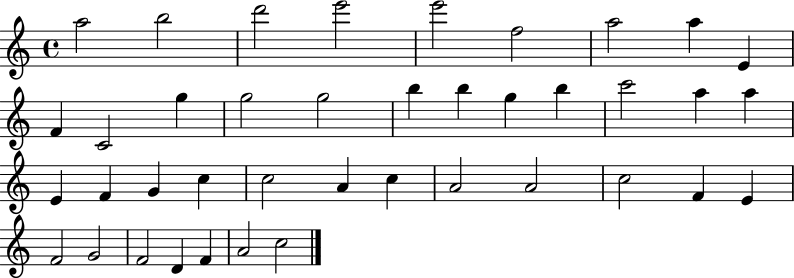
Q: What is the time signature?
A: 4/4